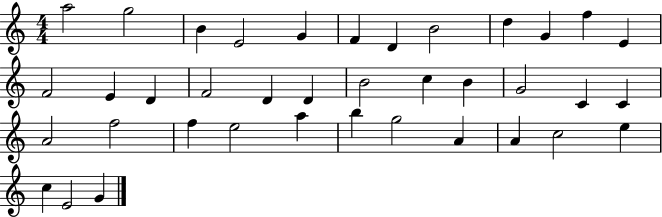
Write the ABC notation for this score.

X:1
T:
M:4/4
L:1/8
K:C
a4 g4 | B2 E4 G2 | F2 D2 B4 | d2 G2 f2 E2 |
F4 E2 D2 | F4 D2 D2 | B4 c2 B2 | G4 C2 C2 |
A4 f4 | f2 e4 a2 | b2 g4 A2 | A2 c4 e2 |
c2 E4 G2 |]